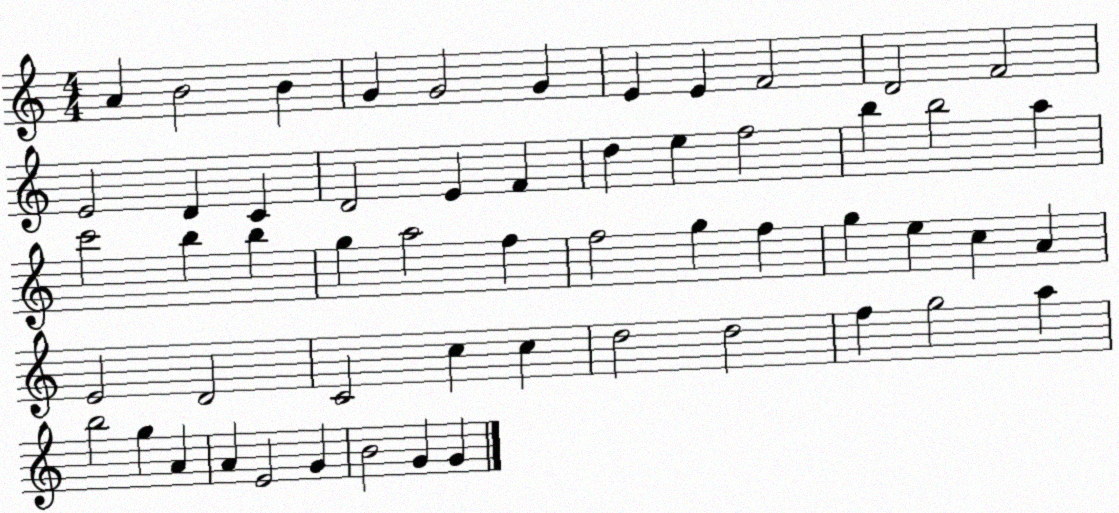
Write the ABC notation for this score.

X:1
T:
M:4/4
L:1/8
K:C
A2 B4 B2 | G2 G4 G2 | E2 E2 F4 | D4 F4 |
E4 D2 C2 | D4 E2 F2 | d2 e2 f4 | b2 b4 a2 |
c'4 b2 b2 | g2 a4 f2 | f4 g2 f2 | g2 e2 c2 A2 |
E4 D4 | C4 c2 c2 | d4 d4 | f2 g4 a2 |
b4 g2 A2 | A2 E4 G2 | B4 G2 G2 |]